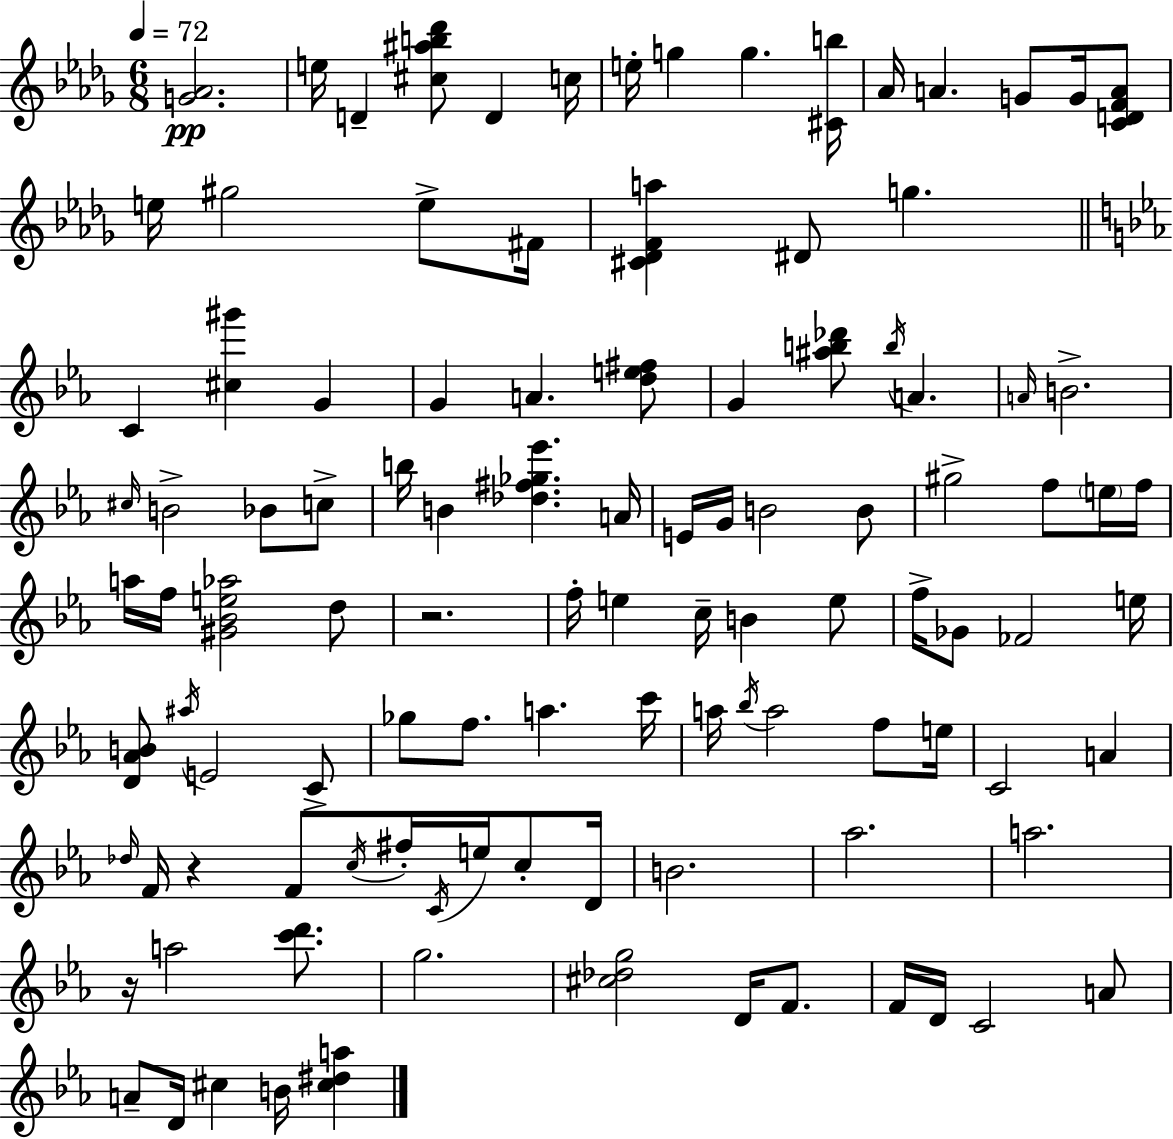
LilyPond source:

{
  \clef treble
  \numericTimeSignature
  \time 6/8
  \key bes \minor
  \tempo 4 = 72
  <g' aes'>2.\pp | e''16 d'4-- <cis'' ais'' b'' des'''>8 d'4 c''16 | e''16-. g''4 g''4. <cis' b''>16 | aes'16 a'4. g'8 g'16 <c' d' f' a'>8 | \break e''16 gis''2 e''8-> fis'16 | <cis' des' f' a''>4 dis'8 g''4. | \bar "||" \break \key c \minor c'4 <cis'' gis'''>4 g'4 | g'4 a'4. <d'' e'' fis''>8 | g'4 <ais'' b'' des'''>8 \acciaccatura { b''16 } a'4. | \grace { a'16 } b'2.-> | \break \grace { cis''16 } b'2-> bes'8 c''8-> | b''16 b'4 <des'' fis'' ges'' ees'''>4. a'16 | e'16 g'16 b'2 b'8 | gis''2-> f''8 \parenthesize e''16 f''16 | \break a''16 f''16 <gis' bes' e'' aes''>2 d''8 | r2. | f''16-. e''4 c''16-- b'4 e''8 | f''16-> ges'8 fes'2 e''16 | \break <d' aes' b'>8 \acciaccatura { ais''16 } e'2 c'8-> | ges''8 f''8. a''4. c'''16 | a''16 \acciaccatura { bes''16 } a''2 f''8 e''16 | c'2 a'4 | \break \grace { des''16 } f'16 r4 f'8 \acciaccatura { c''16 } fis''16-. \acciaccatura { c'16 } e''16 c''8-. d'16 | b'2. | aes''2. | a''2. | \break r16 a''2 <c''' d'''>8. | g''2. | <cis'' des'' g''>2 d'16 f'8. | f'16 d'16 c'2 a'8 | \break a'8-- d'16 cis''4 b'16 <cis'' dis'' a''>4 | \bar "|."
}